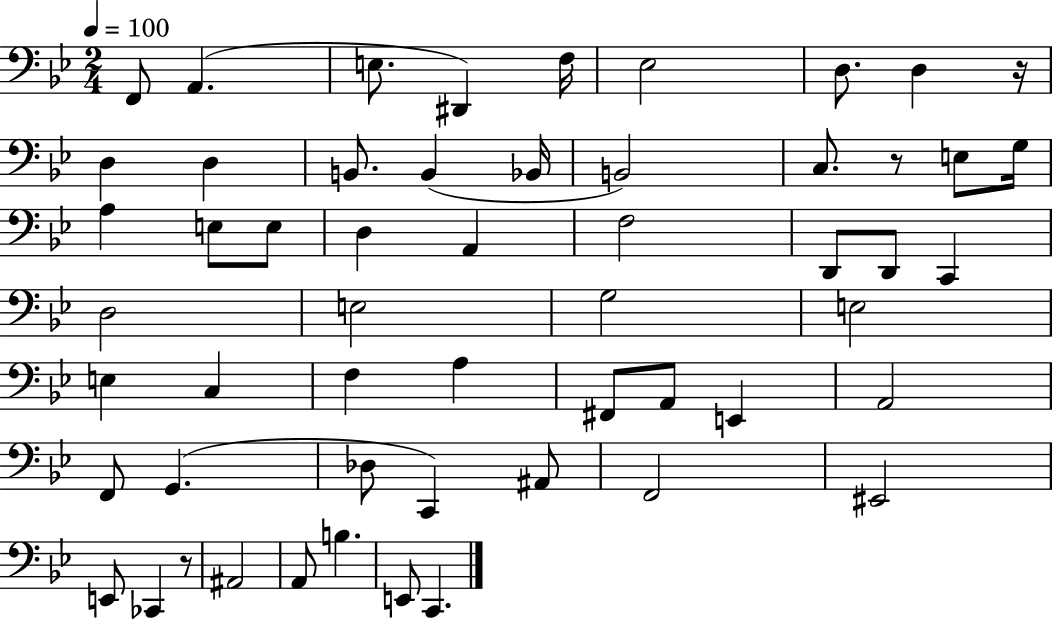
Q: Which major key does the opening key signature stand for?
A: Bb major